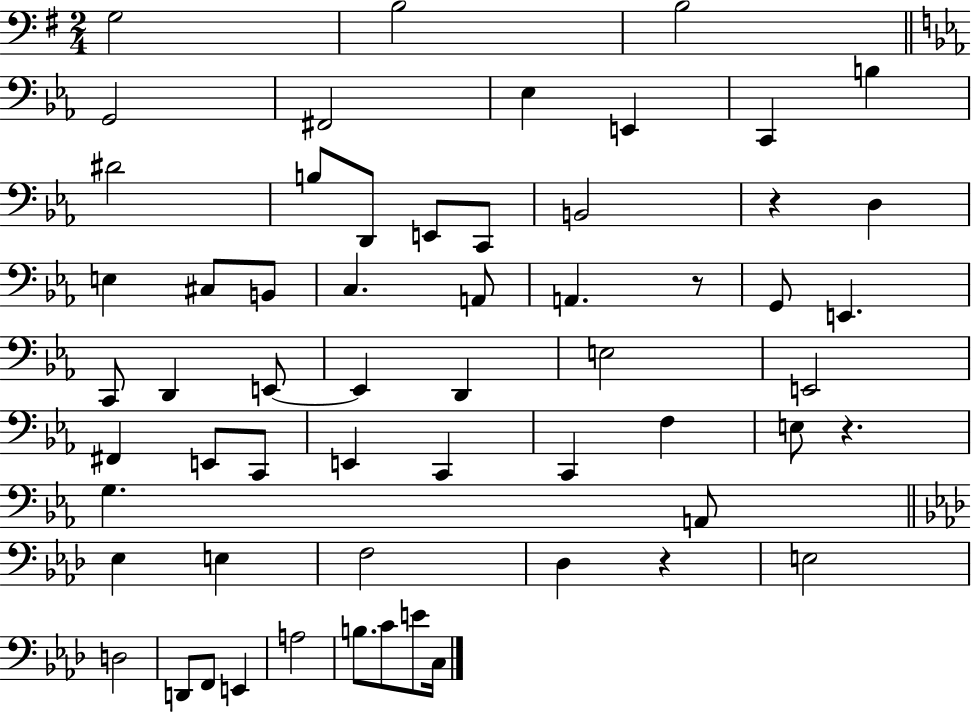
G3/h B3/h B3/h G2/h F#2/h Eb3/q E2/q C2/q B3/q D#4/h B3/e D2/e E2/e C2/e B2/h R/q D3/q E3/q C#3/e B2/e C3/q. A2/e A2/q. R/e G2/e E2/q. C2/e D2/q E2/e E2/q D2/q E3/h E2/h F#2/q E2/e C2/e E2/q C2/q C2/q F3/q E3/e R/q. G3/q. A2/e Eb3/q E3/q F3/h Db3/q R/q E3/h D3/h D2/e F2/e E2/q A3/h B3/e. C4/e E4/e C3/s